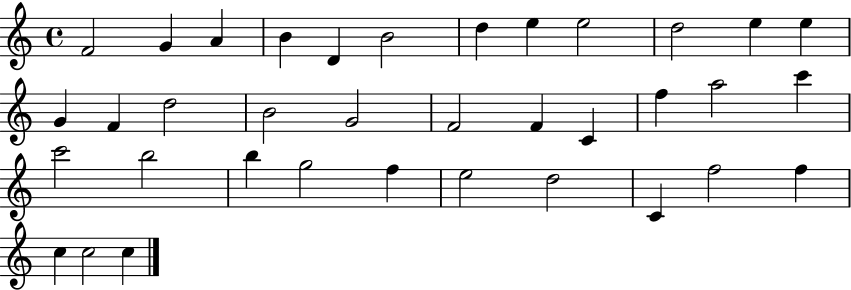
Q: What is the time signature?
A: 4/4